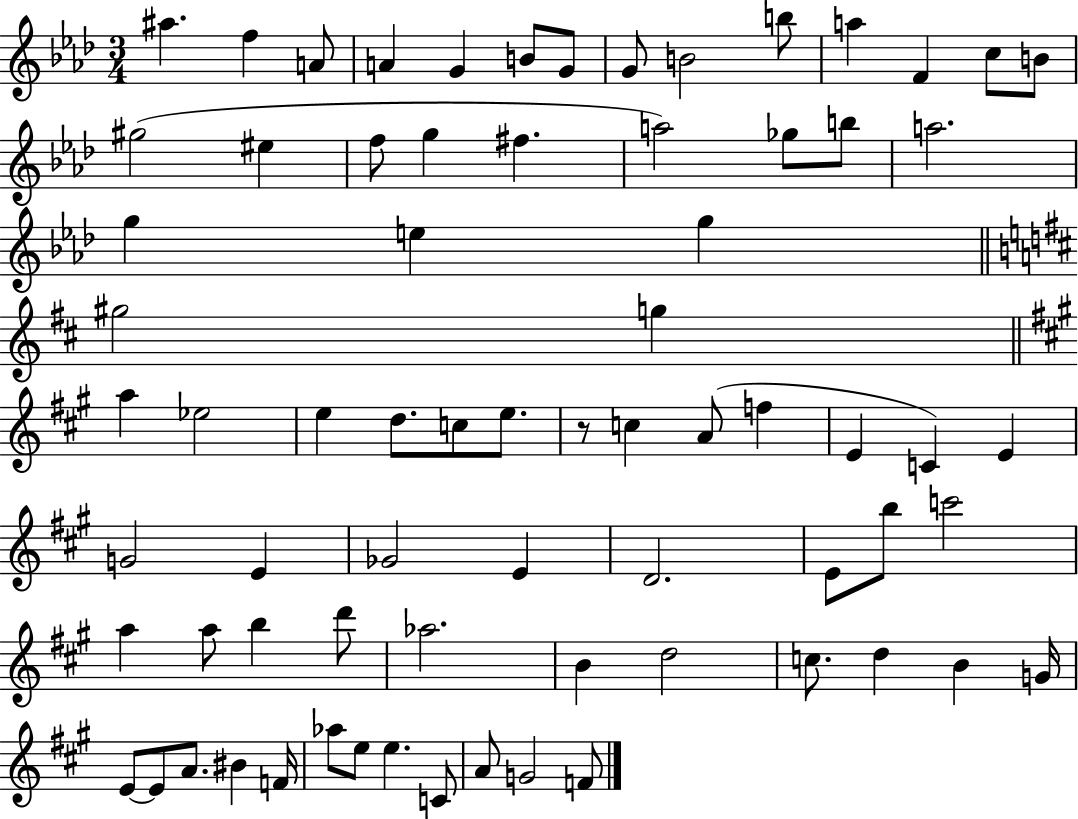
A#5/q. F5/q A4/e A4/q G4/q B4/e G4/e G4/e B4/h B5/e A5/q F4/q C5/e B4/e G#5/h E#5/q F5/e G5/q F#5/q. A5/h Gb5/e B5/e A5/h. G5/q E5/q G5/q G#5/h G5/q A5/q Eb5/h E5/q D5/e. C5/e E5/e. R/e C5/q A4/e F5/q E4/q C4/q E4/q G4/h E4/q Gb4/h E4/q D4/h. E4/e B5/e C6/h A5/q A5/e B5/q D6/e Ab5/h. B4/q D5/h C5/e. D5/q B4/q G4/s E4/e E4/e A4/e. B#4/q F4/s Ab5/e E5/e E5/q. C4/e A4/e G4/h F4/e